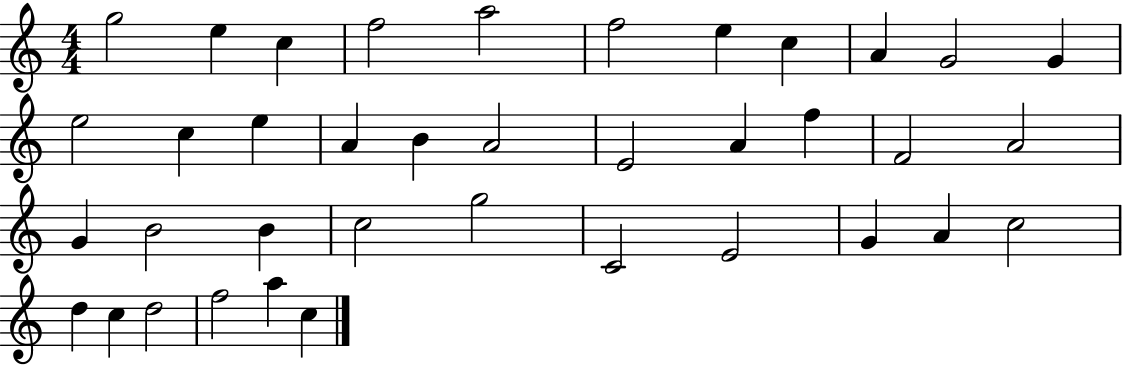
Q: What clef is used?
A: treble